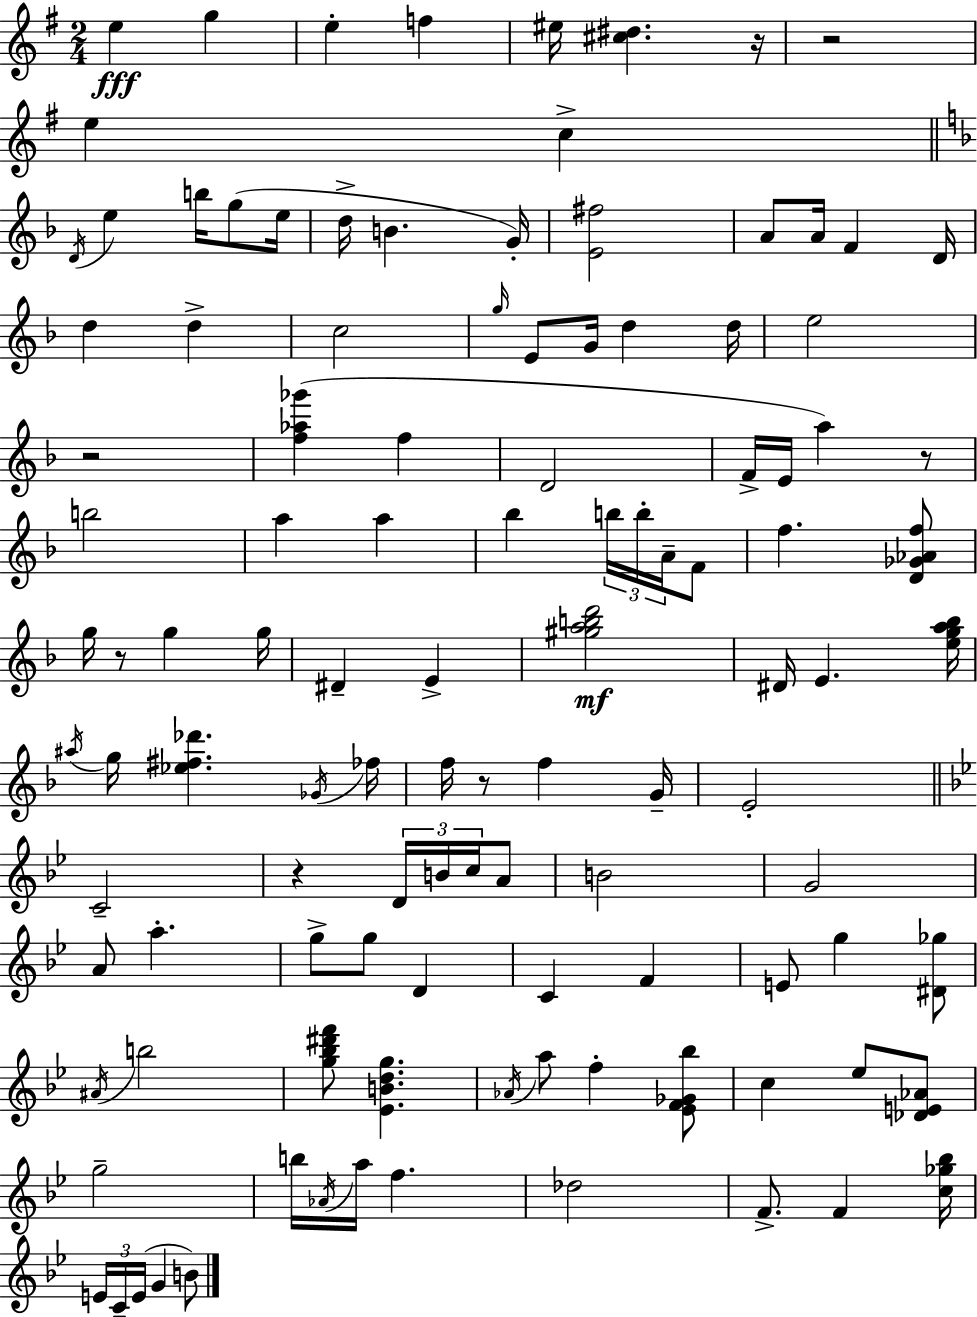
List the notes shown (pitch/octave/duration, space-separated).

E5/q G5/q E5/q F5/q E#5/s [C#5,D#5]/q. R/s R/h E5/q C5/q {D4/s} E5/q B5/s G5/e E5/s D5/s B4/q. G4/s [E4,F#5]/h A4/e A4/s F4/q D4/s D5/q D5/q C5/h {G5/s} E4/e G4/s D5/q D5/s E5/h R/h [F5,Ab5,Gb6]/q F5/q D4/h F4/s E4/s A5/q R/e B5/h A5/q A5/q Bb5/q 3(B5/s B5/s A4/s) F4/e F5/q. [D4,Gb4,Ab4,F5]/e G5/s R/e G5/q G5/s D#4/q E4/q [G#5,A5,B5,D6]/h D#4/s E4/q. [E5,G5,A5,Bb5]/s {A#5/s} G5/s [Eb5,F#5,Db6]/q. {Gb4/s} Fb5/s F5/s R/e F5/q G4/s E4/h C4/h R/q 3(D4/s B4/s C5/s) A4/e B4/h G4/h A4/e A5/q. G5/e G5/e D4/q C4/q F4/q E4/e G5/q [D#4,Gb5]/e {A#4/s} B5/h [G5,Bb5,D#6,F6]/e [Eb4,B4,D5,G5]/q. {Ab4/s} A5/e F5/q [Eb4,F4,Gb4,Bb5]/e C5/q Eb5/e [Db4,E4,Ab4]/e G5/h B5/s {Ab4/s} A5/s F5/q. Db5/h F4/e. F4/q [C5,Gb5,Bb5]/s 3(E4/s C4/s E4/s) G4/q B4/e